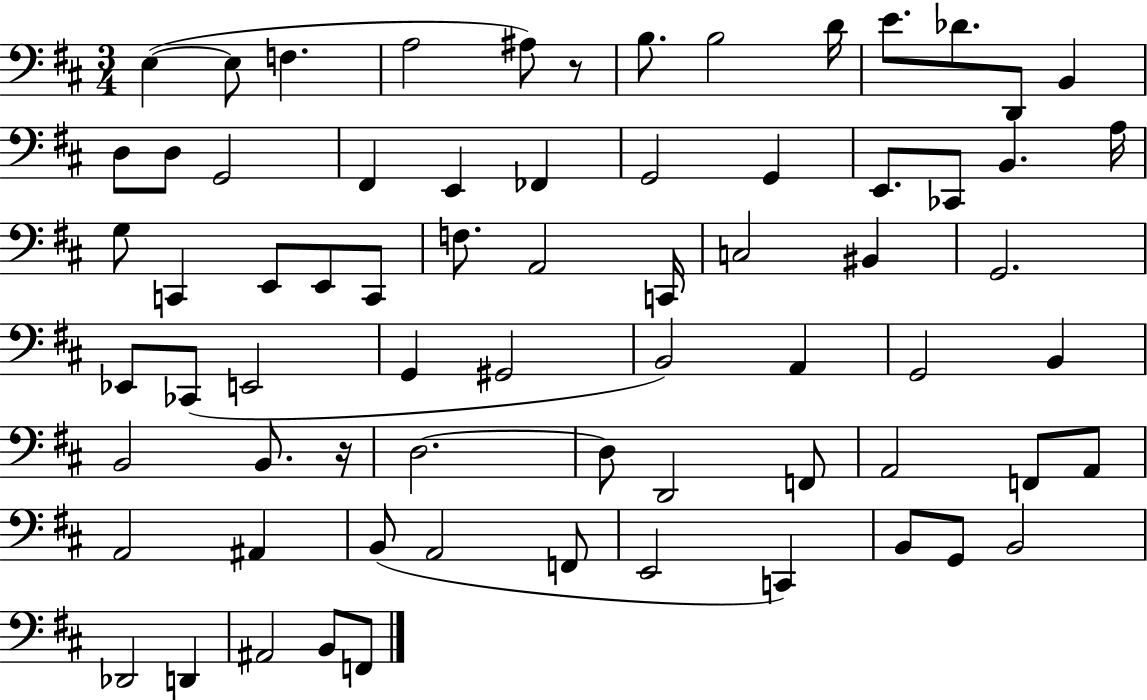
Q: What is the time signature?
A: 3/4